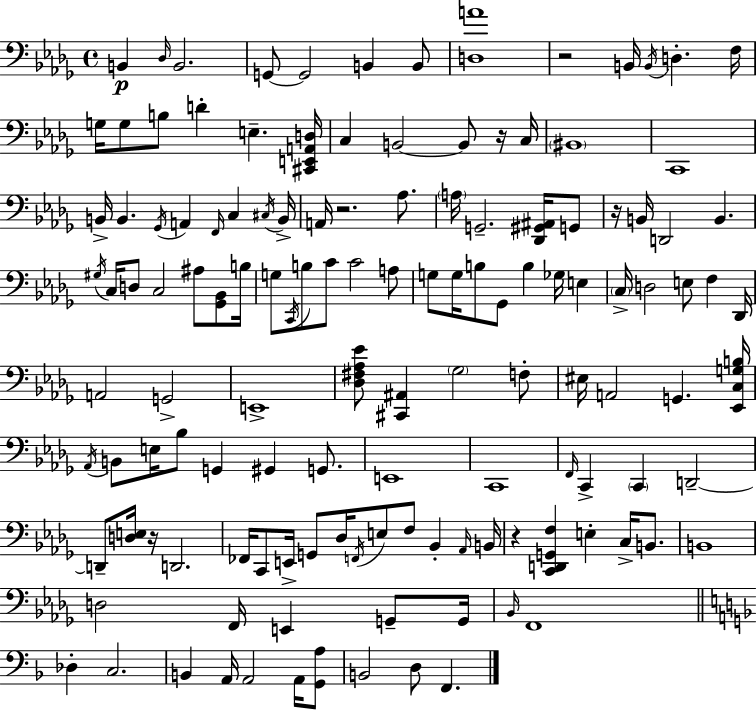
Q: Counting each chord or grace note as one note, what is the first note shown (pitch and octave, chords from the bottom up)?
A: B2